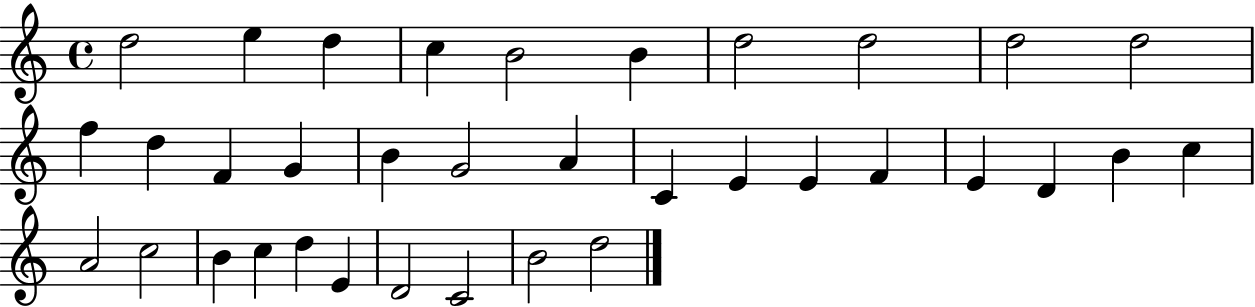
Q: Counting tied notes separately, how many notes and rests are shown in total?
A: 35